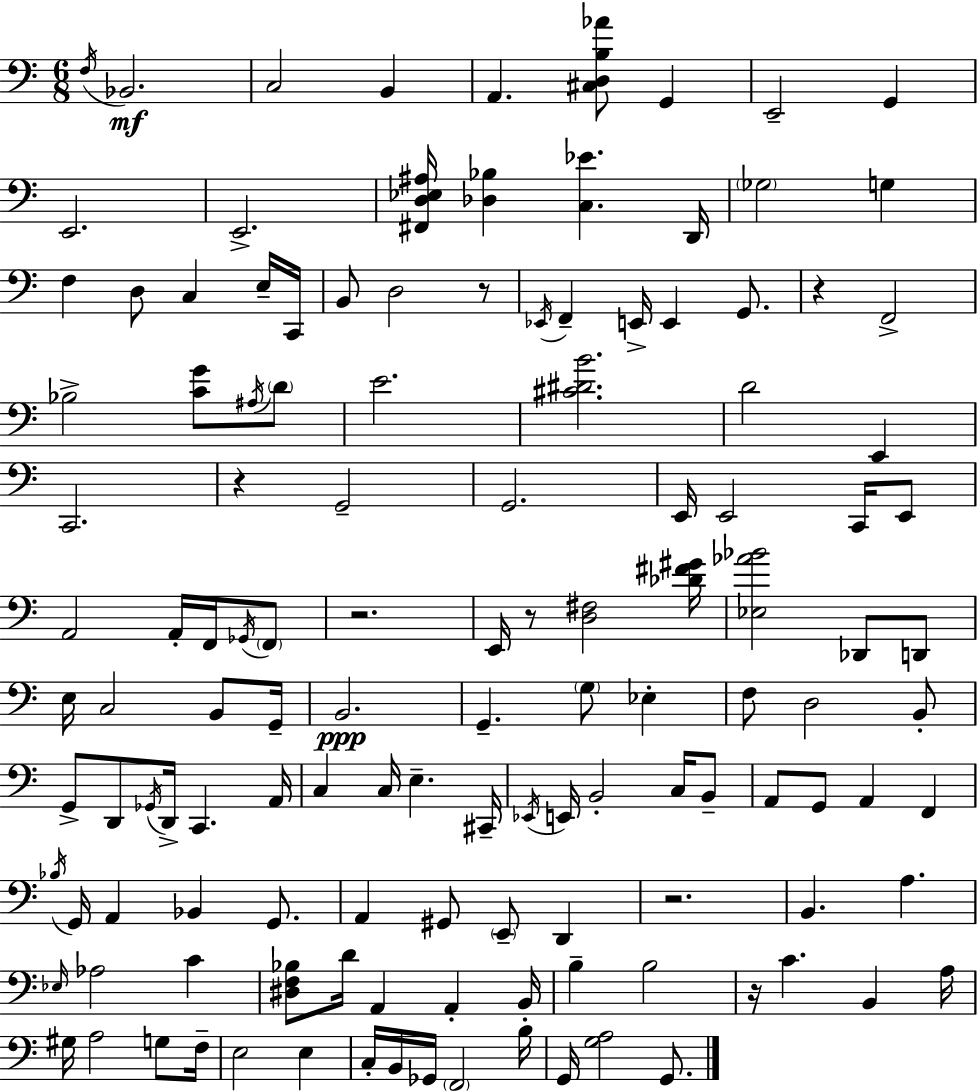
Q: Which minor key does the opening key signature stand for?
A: A minor